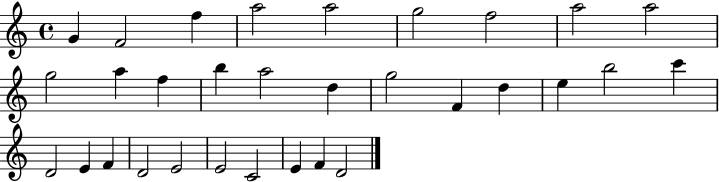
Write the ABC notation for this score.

X:1
T:
M:C
L:1/8
K:C
G2 F4 f2 | a4 a4 | g4 f4 | a4 a4 |
g4 a2 f2 | b2 a4 d2 | g4 F2 d2 | e2 b4 c'2 |
D4 E2 F2 | D4 E4 | E4 C4 | E2 F2 D4 |]